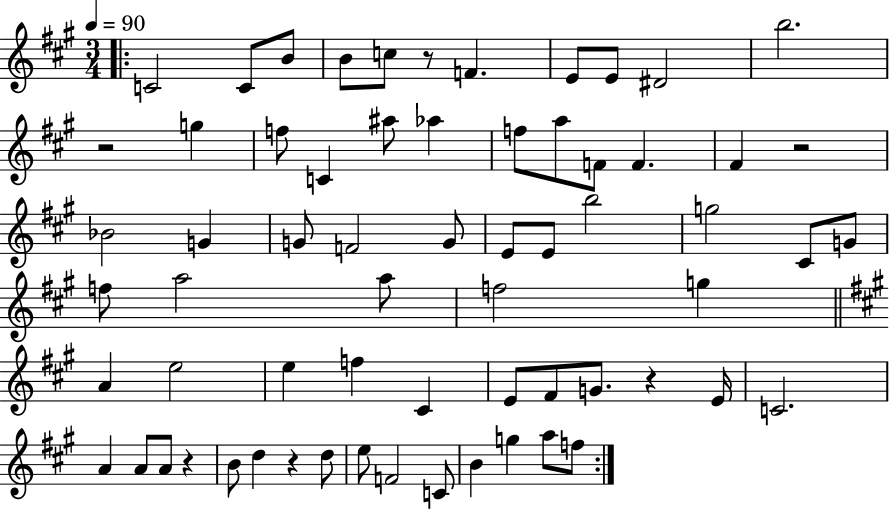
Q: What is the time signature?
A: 3/4